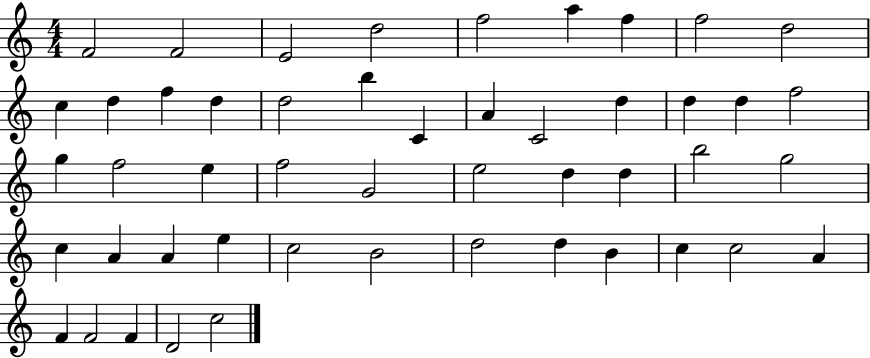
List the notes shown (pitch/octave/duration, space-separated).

F4/h F4/h E4/h D5/h F5/h A5/q F5/q F5/h D5/h C5/q D5/q F5/q D5/q D5/h B5/q C4/q A4/q C4/h D5/q D5/q D5/q F5/h G5/q F5/h E5/q F5/h G4/h E5/h D5/q D5/q B5/h G5/h C5/q A4/q A4/q E5/q C5/h B4/h D5/h D5/q B4/q C5/q C5/h A4/q F4/q F4/h F4/q D4/h C5/h